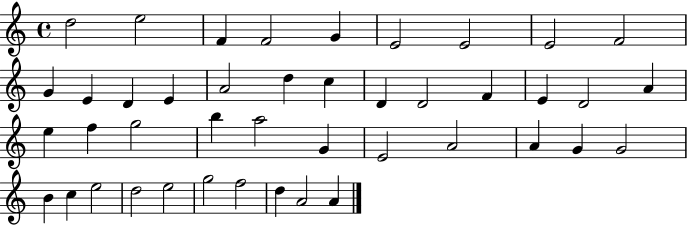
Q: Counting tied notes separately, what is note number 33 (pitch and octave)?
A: G4